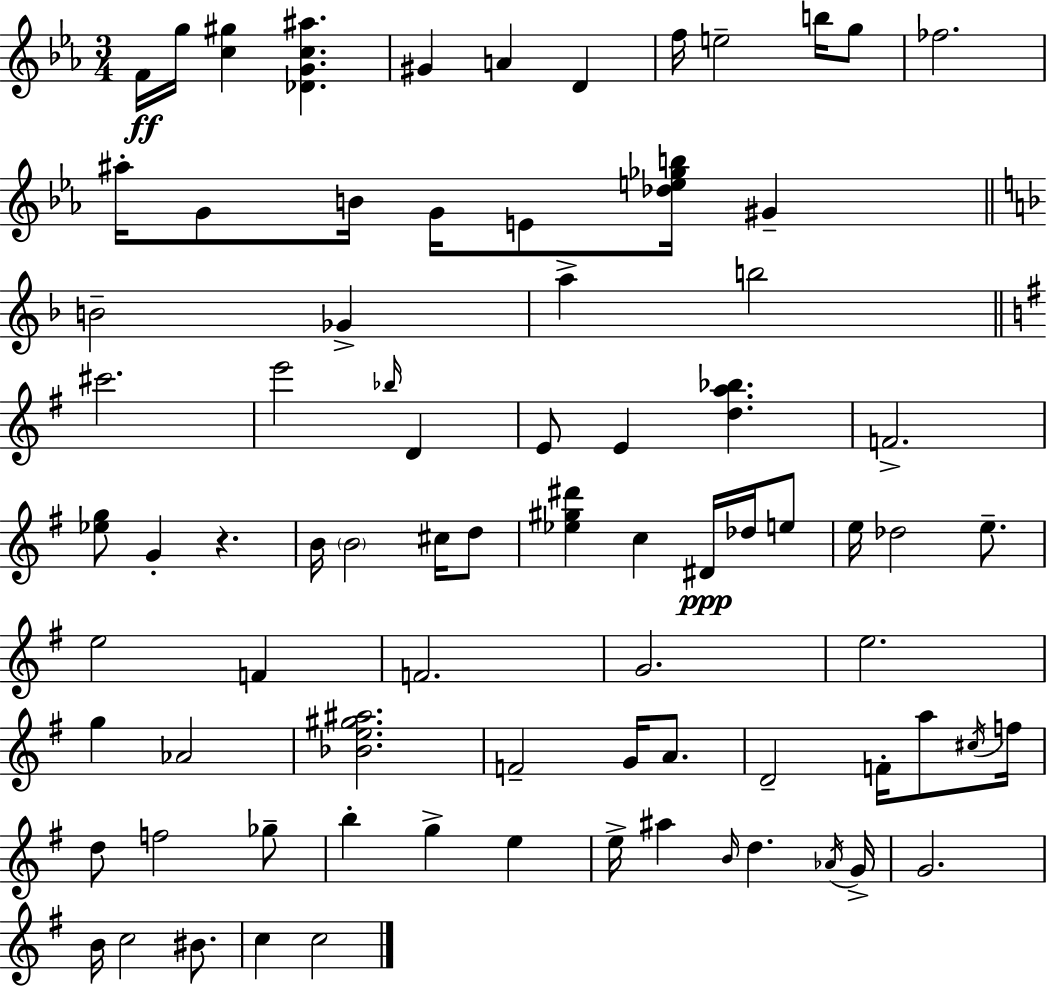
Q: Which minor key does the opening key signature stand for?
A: C minor